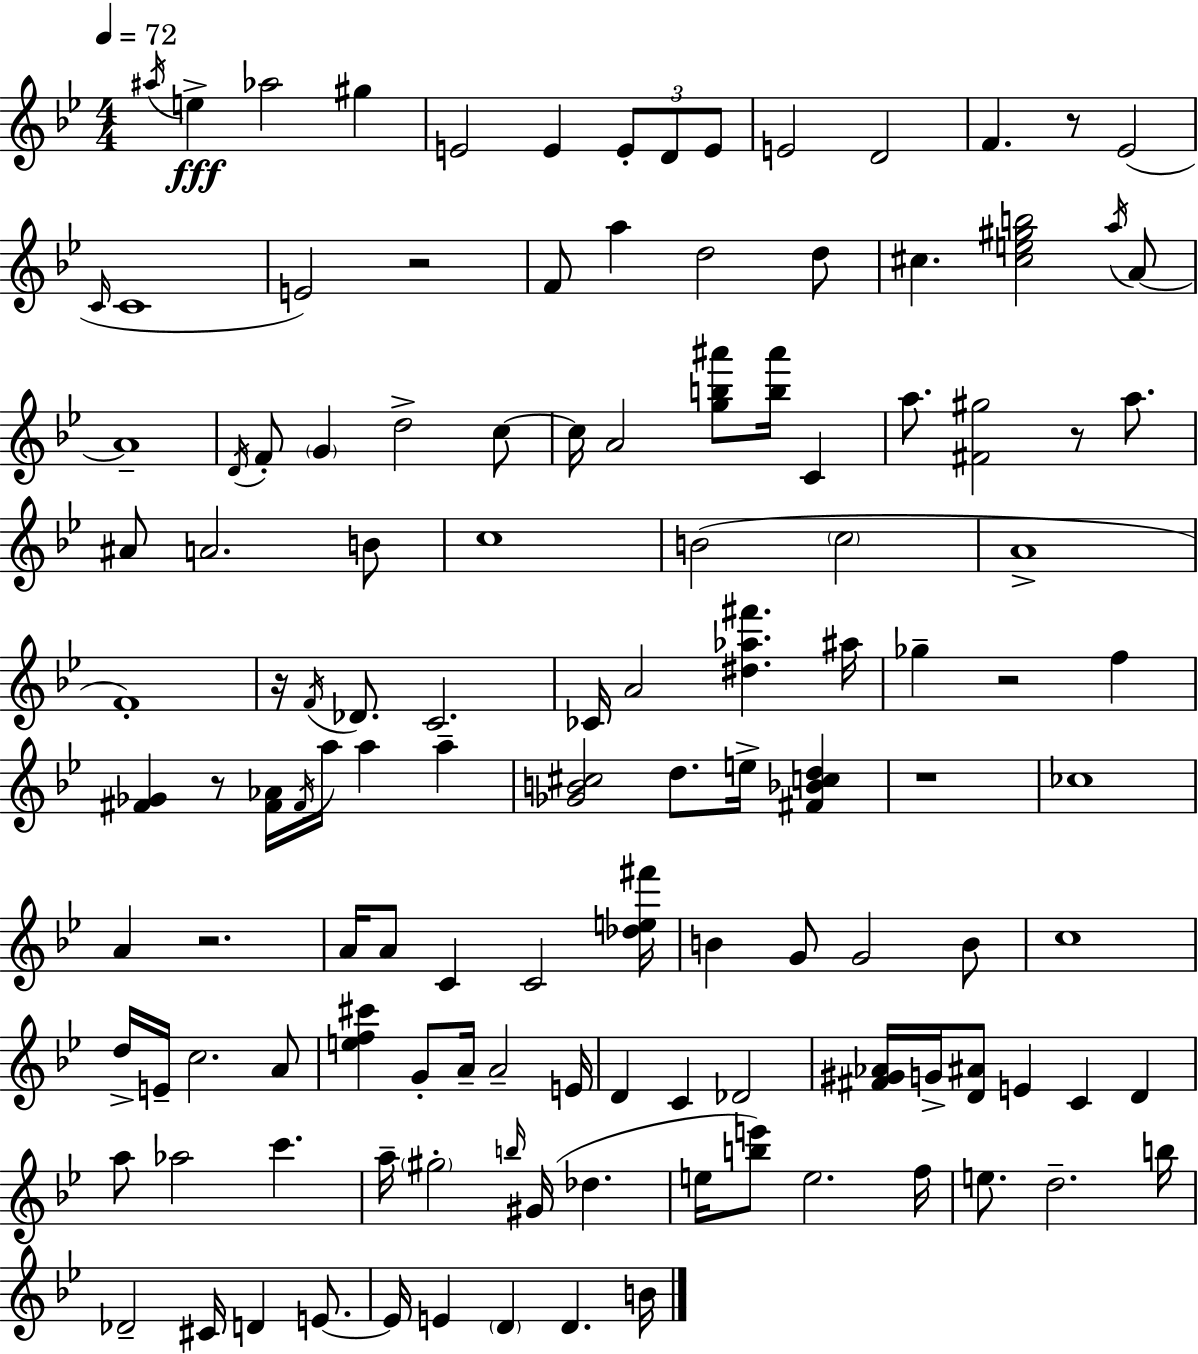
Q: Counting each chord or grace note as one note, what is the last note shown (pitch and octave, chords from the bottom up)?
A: B4